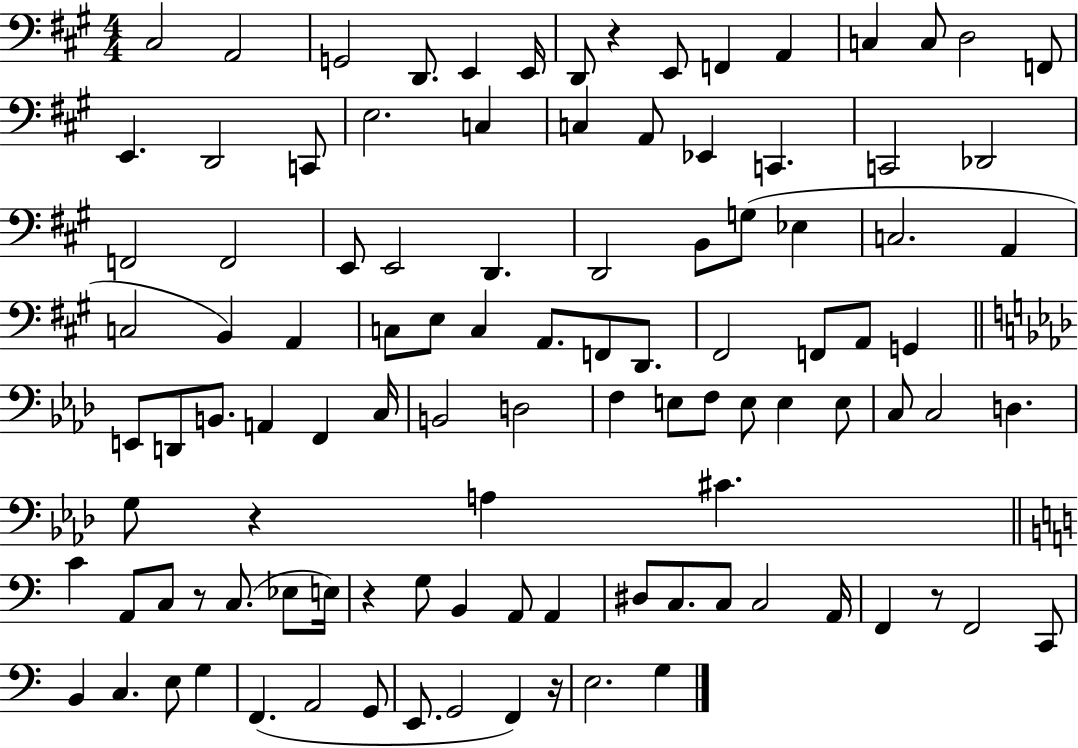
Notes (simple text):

C#3/h A2/h G2/h D2/e. E2/q E2/s D2/e R/q E2/e F2/q A2/q C3/q C3/e D3/h F2/e E2/q. D2/h C2/e E3/h. C3/q C3/q A2/e Eb2/q C2/q. C2/h Db2/h F2/h F2/h E2/e E2/h D2/q. D2/h B2/e G3/e Eb3/q C3/h. A2/q C3/h B2/q A2/q C3/e E3/e C3/q A2/e. F2/e D2/e. F#2/h F2/e A2/e G2/q E2/e D2/e B2/e. A2/q F2/q C3/s B2/h D3/h F3/q E3/e F3/e E3/e E3/q E3/e C3/e C3/h D3/q. G3/e R/q A3/q C#4/q. C4/q A2/e C3/e R/e C3/e. Eb3/e E3/s R/q G3/e B2/q A2/e A2/q D#3/e C3/e. C3/e C3/h A2/s F2/q R/e F2/h C2/e B2/q C3/q. E3/e G3/q F2/q. A2/h G2/e E2/e. G2/h F2/q R/s E3/h. G3/q